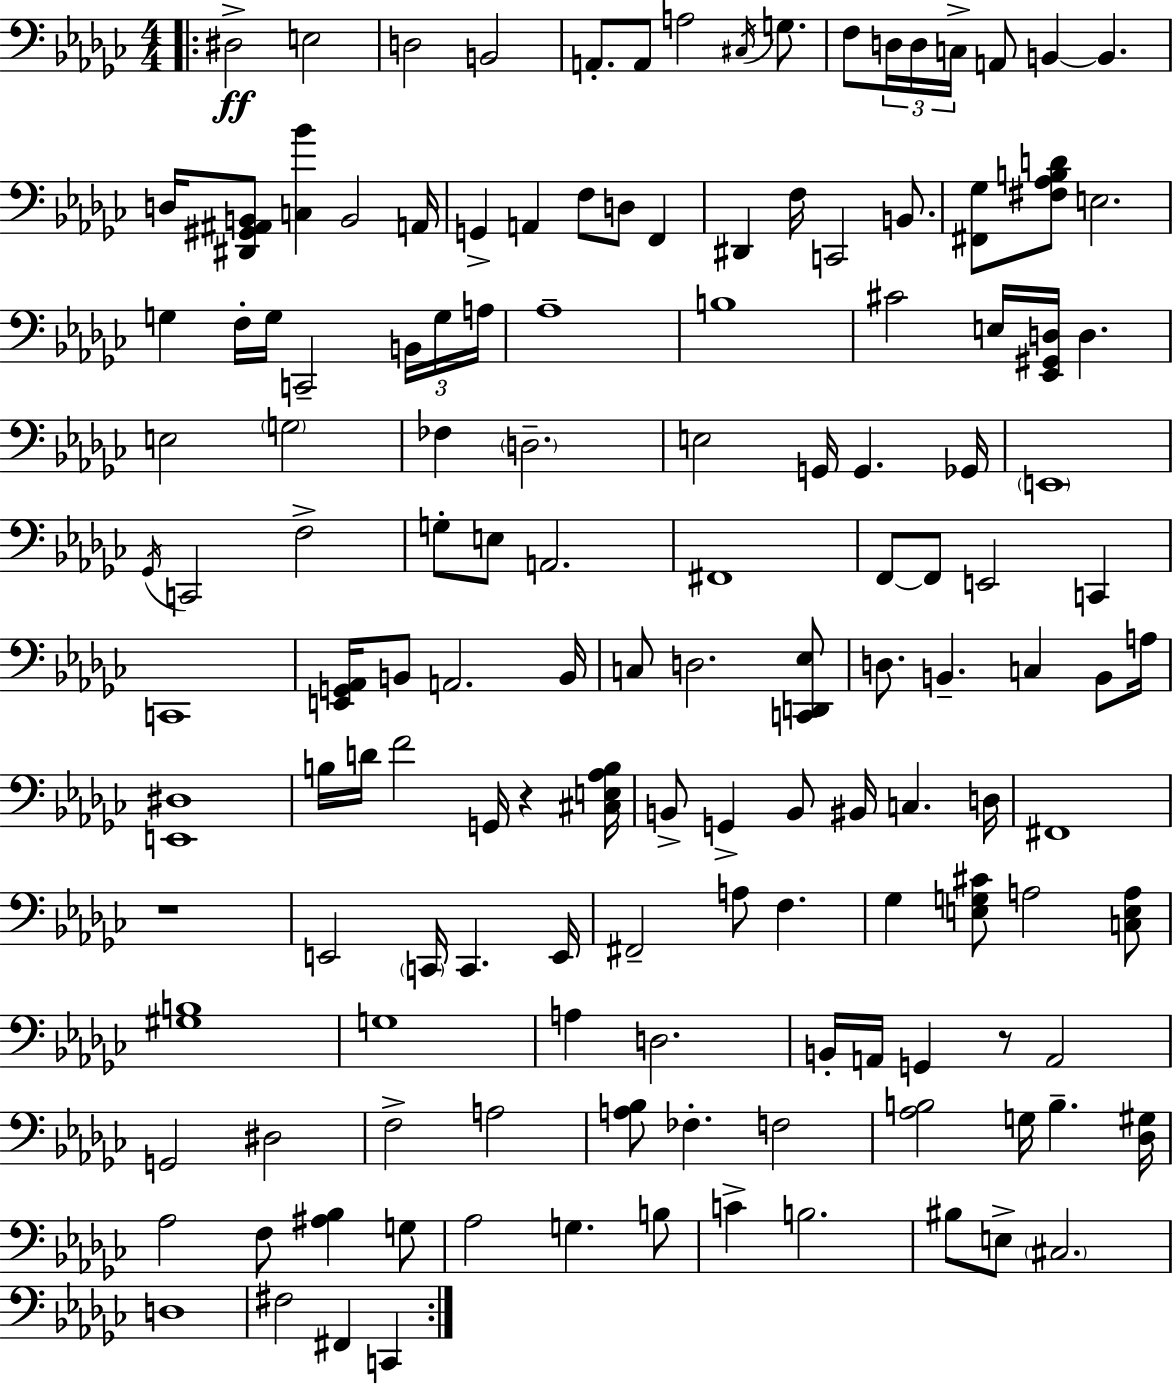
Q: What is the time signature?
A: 4/4